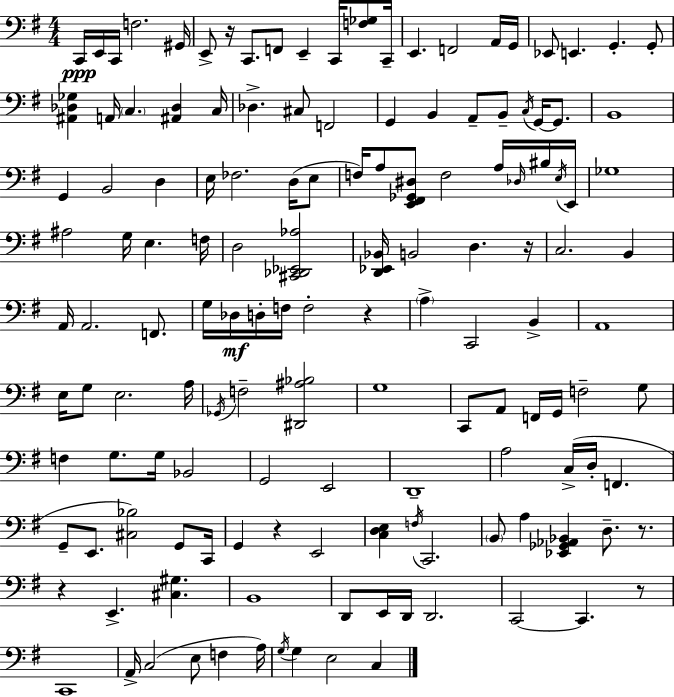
C2/s E2/s C2/s F3/h. G#2/s E2/e R/s C2/e. F2/e E2/q C2/s [F3,Gb3]/e C2/s E2/q. F2/h A2/s G2/s Eb2/e E2/q. G2/q. G2/e [A#2,Db3,Gb3]/q A2/s C3/q. [A#2,Db3]/q C3/s Db3/q. C#3/e F2/h G2/q B2/q A2/e B2/e {C3/s} G2/s G2/e. B2/w G2/q B2/h D3/q E3/s Fb3/h. D3/s E3/e F3/s A3/e [E2,F#2,Gb2,D#3]/e F3/h A3/s {Db3/s} B#3/s {E3/s} E2/s Gb3/w A#3/h G3/s E3/q. F3/s D3/h [C#2,Db2,Eb2,Ab3]/h [D2,Eb2,Bb2]/s B2/h D3/q. R/s C3/h. B2/q A2/s A2/h. F2/e. G3/s Db3/s D3/s F3/s F3/h R/q A3/q C2/h B2/q A2/w E3/s G3/e E3/h. A3/s {Gb2/s} F3/h [D#2,A#3,Bb3]/h G3/w C2/e A2/e F2/s G2/s F3/h G3/e F3/q G3/e. G3/s Bb2/h G2/h E2/h D2/w A3/h C3/s D3/s F2/q. G2/e E2/e. [C#3,Bb3]/h G2/e C2/s G2/q R/q E2/h [C3,D3,E3]/q {F3/s} C2/h. B2/e A3/q [Eb2,Gb2,Ab2,Bb2]/q D3/e. R/e. R/q E2/q. [C#3,G#3]/q. B2/w D2/e E2/s D2/s D2/h. C2/h C2/q. R/e C2/w A2/s C3/h E3/e F3/q A3/s {G3/s} G3/q E3/h C3/q